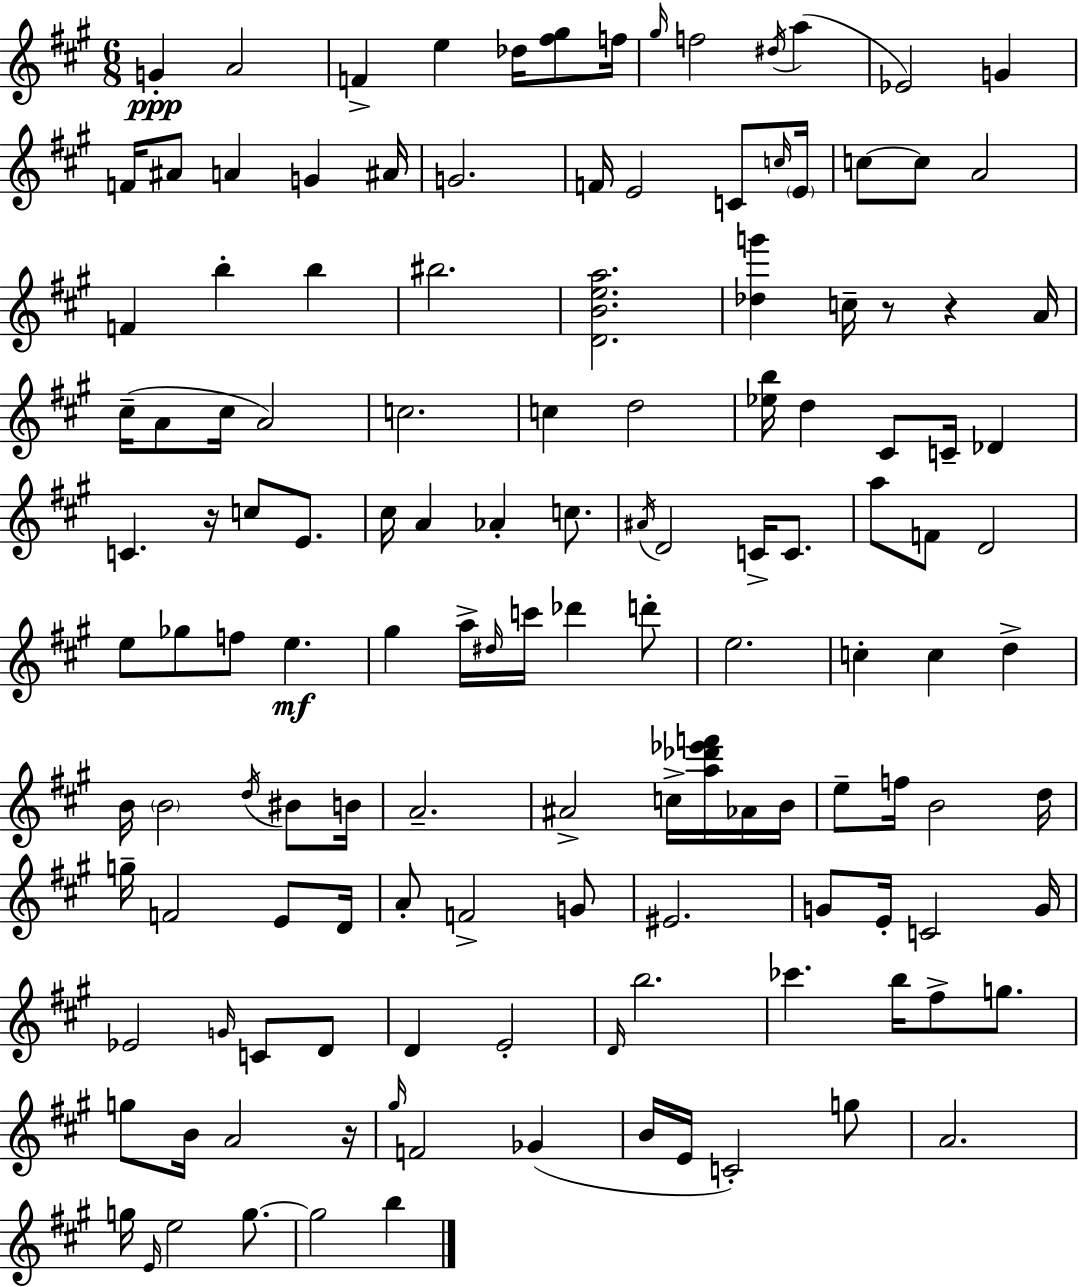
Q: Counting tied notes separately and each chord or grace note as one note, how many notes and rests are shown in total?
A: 135